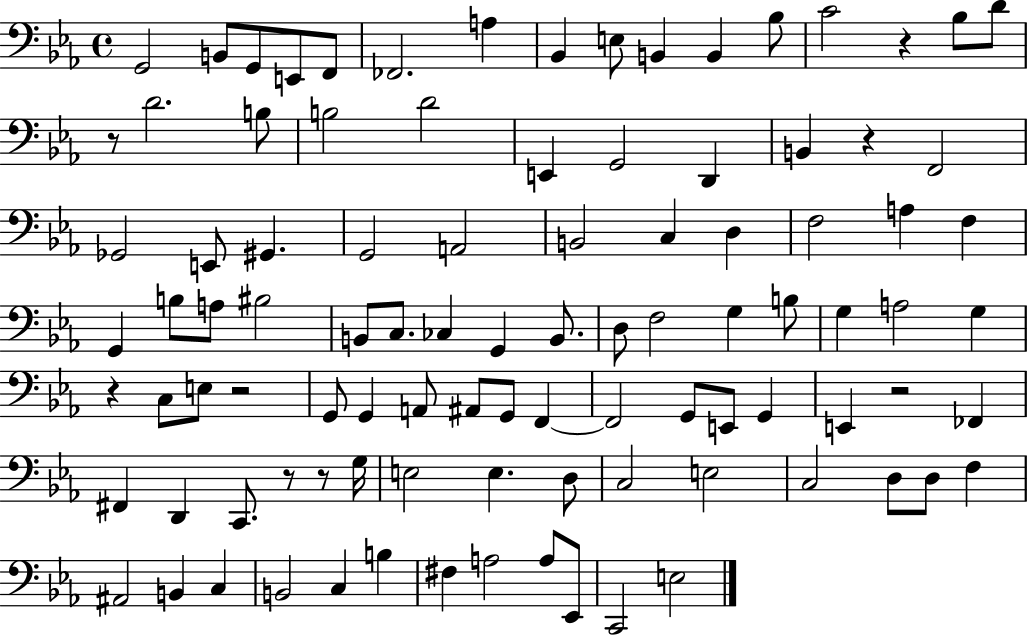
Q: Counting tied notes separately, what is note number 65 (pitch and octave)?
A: Fb2